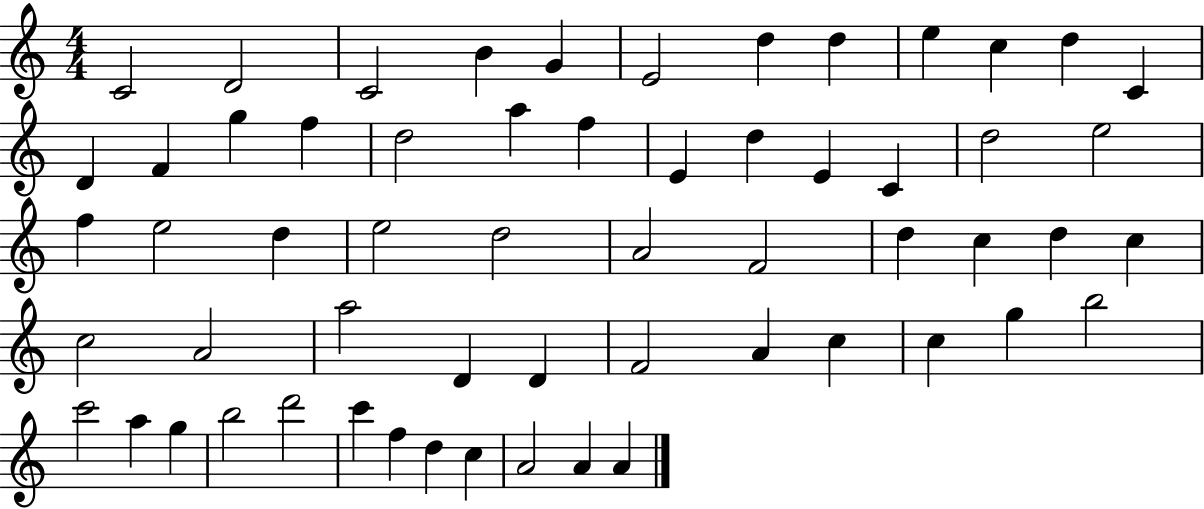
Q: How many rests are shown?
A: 0